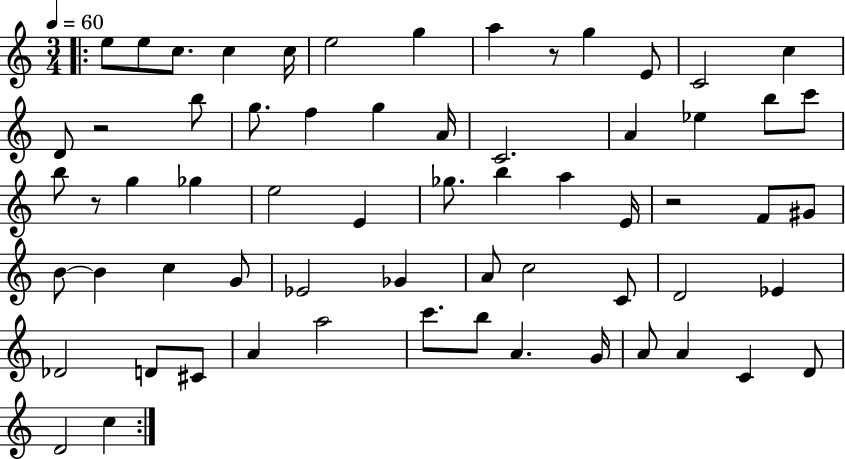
{
  \clef treble
  \numericTimeSignature
  \time 3/4
  \key c \major
  \tempo 4 = 60
  \repeat volta 2 { \bar ".|:" e''8 e''8 c''8. c''4 c''16 | e''2 g''4 | a''4 r8 g''4 e'8 | c'2 c''4 | \break d'8 r2 b''8 | g''8. f''4 g''4 a'16 | c'2. | a'4 ees''4 b''8 c'''8 | \break b''8 r8 g''4 ges''4 | e''2 e'4 | ges''8. b''4 a''4 e'16 | r2 f'8 gis'8 | \break b'8~ b'4 c''4 g'8 | ees'2 ges'4 | a'8 c''2 c'8 | d'2 ees'4 | \break des'2 d'8 cis'8 | a'4 a''2 | c'''8. b''8 a'4. g'16 | a'8 a'4 c'4 d'8 | \break d'2 c''4 | }
}